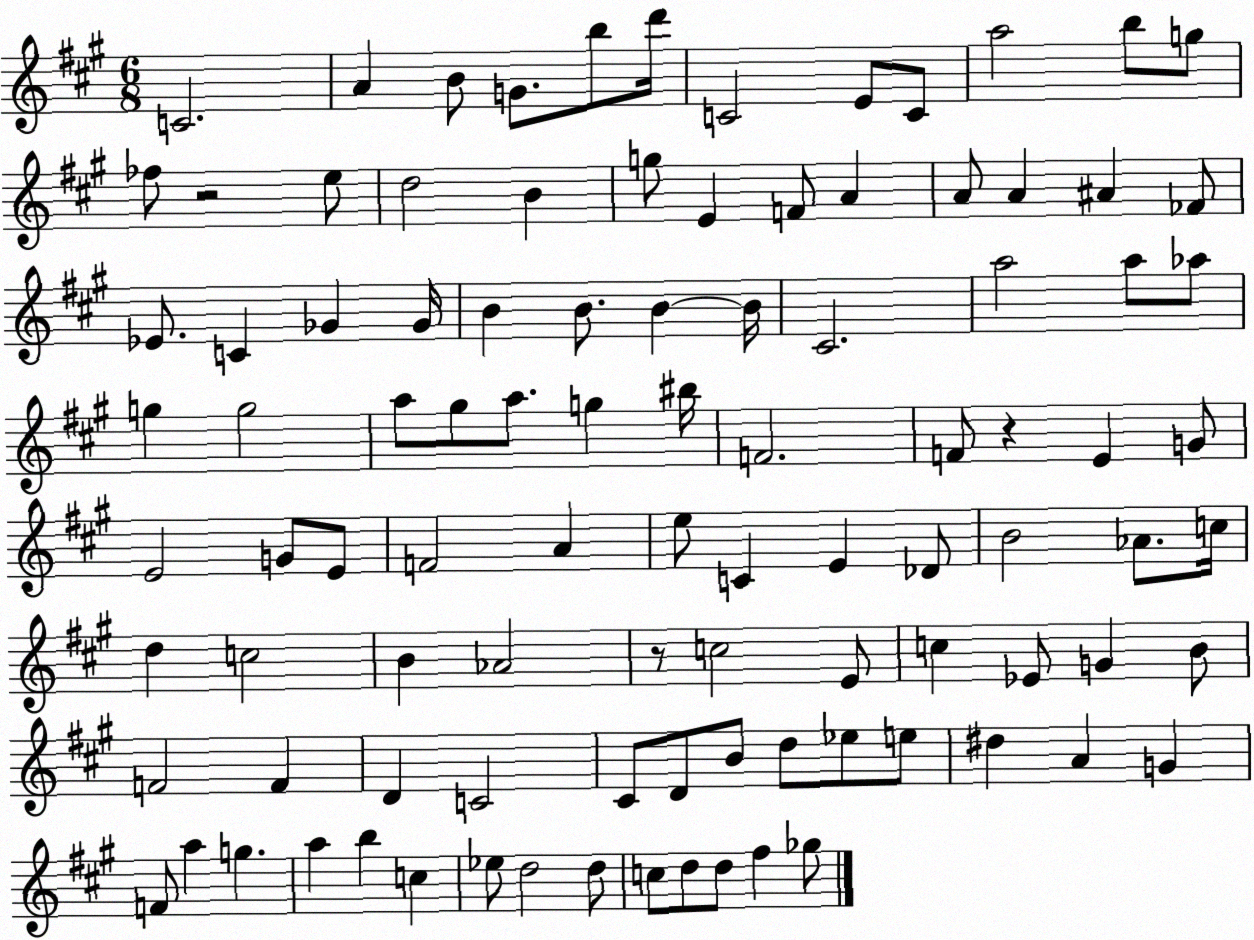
X:1
T:
M:6/8
L:1/8
K:A
=C6 | A2 B =G3/2 b d'/2 | =C4 E =C | a4 b =g |
_f z4 e | d4 B2 | =g E2 =F A2 | A A2 ^A2 _F |
_E3/2 =C2 _G2 _G/2 | B2 B3/2 B2- B/2 | C6 | a4 a _a |
=g2 =g4 | a g a3/2 =g2 ^b/2 | =F6 | =F z2 E2 =G |
E4 =G E | =F4 A2 | e =C2 E2 _D | B4 _A3/2 =c/2 |
d2 =c4 | B2 _A4 | z =c4 E | =c2 _E =G2 B |
=F4 =F2 | D2 =C4 | C D B d _e =e | ^d2 A2 =G2 |
=F a2 =g3 | a2 b2 =c2 | _e d4 d | =c d d f2 _g |]